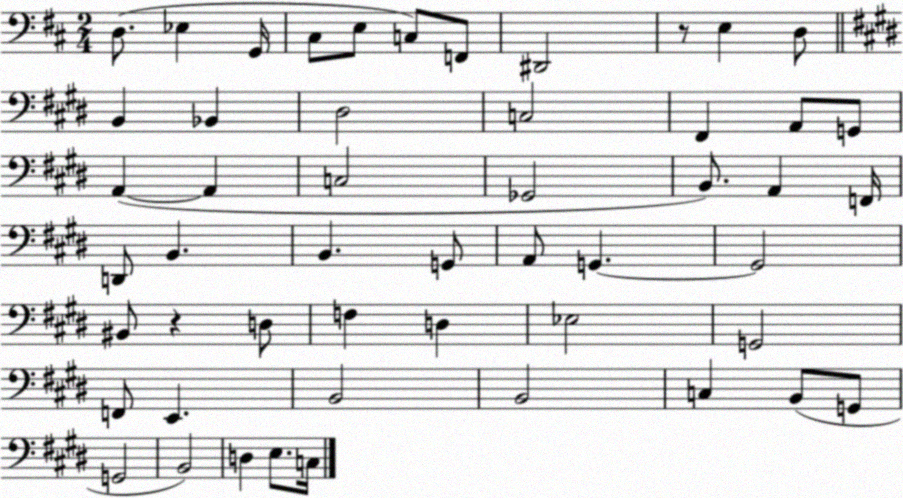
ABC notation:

X:1
T:
M:2/4
L:1/8
K:D clef=bass
(D,3/2 _E,2 G,,/2 | C, E, =C,) =F,, | ^D,,4 | z E,2 D, ||
K:E clef=bass
B,,2 _B,,2 | D,4 | =C,4 | F,,2 A,, =G,, |
(A,,2- A,,2 | =C,4 | _G,,4 | B,,3/2) A,,2 =F,,/2 |
=D,, B,,3 | B,,3 =G,, | A,, =G,,3- | =G,,4 |
^B,, z2 =D, | =F,2 =D,2 | _E,4 | =G,,4 |
=F,, E,,3 | B,,4 | B,,4 | =C,2 (B,, =G,, |
=G,,4 | B,,4) | =D,2 E,3/2 =C,/2 |]